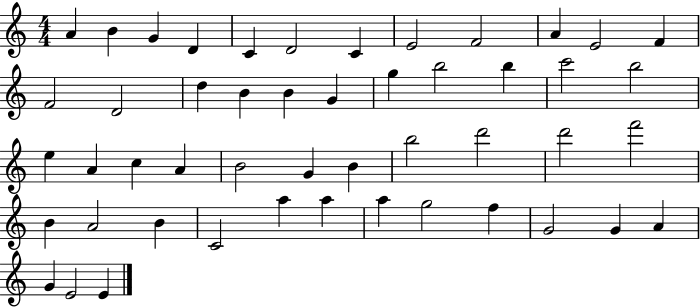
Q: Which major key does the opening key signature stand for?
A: C major